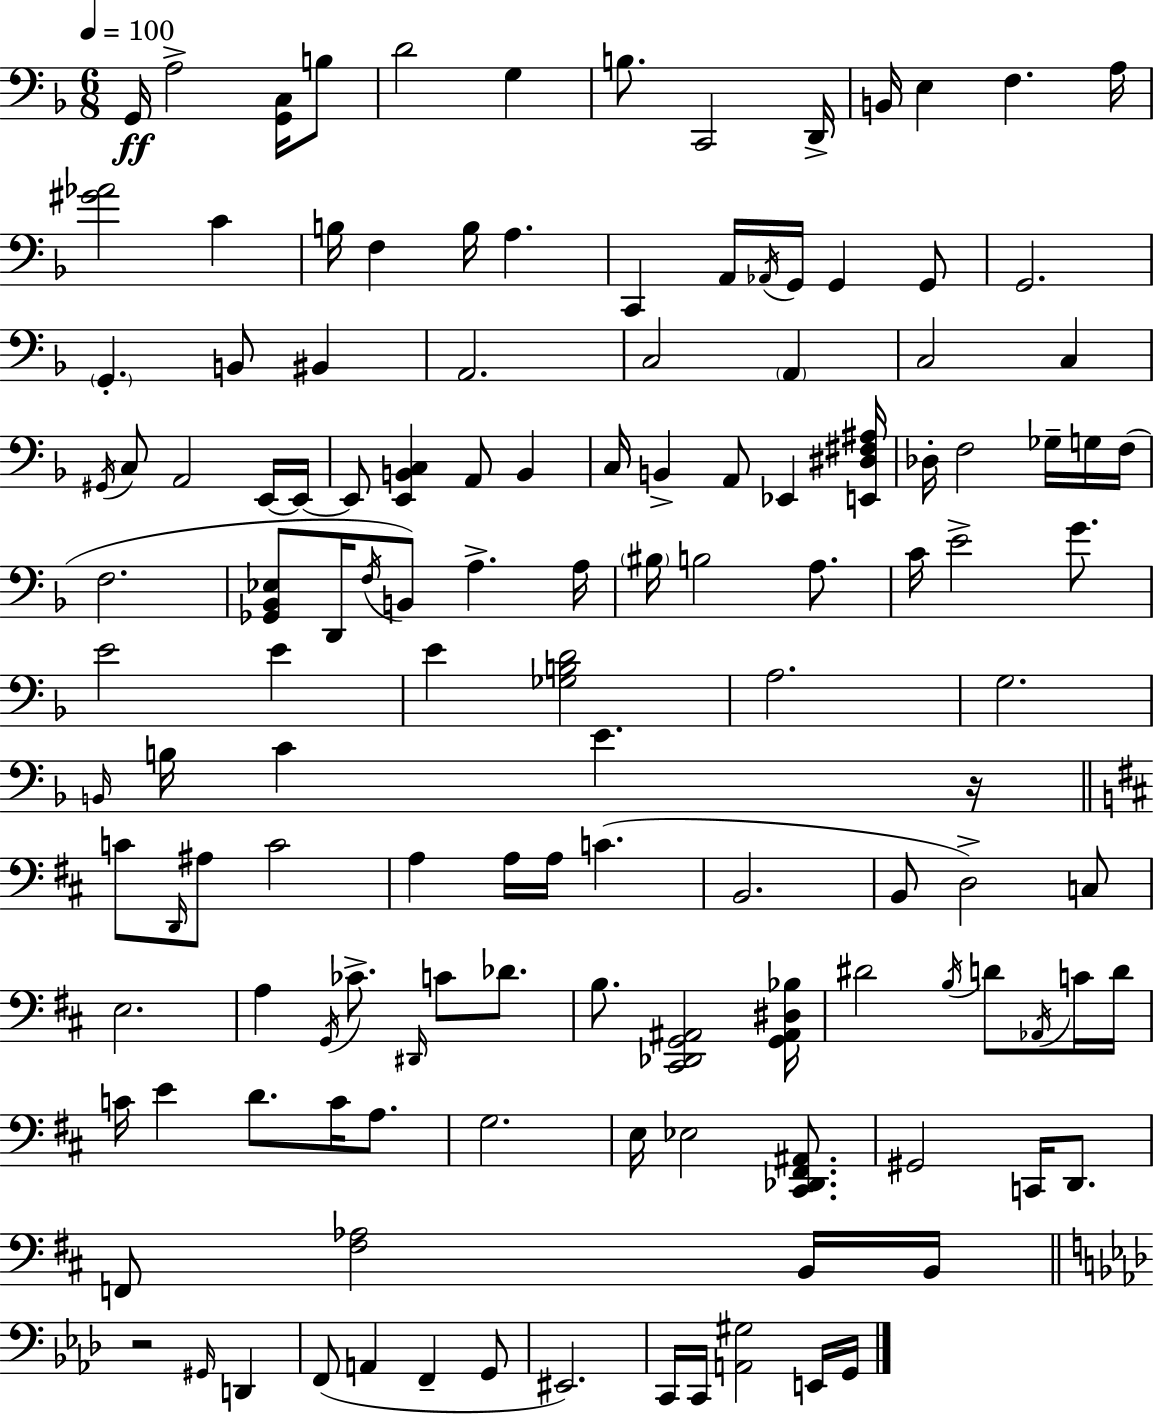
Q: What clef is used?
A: bass